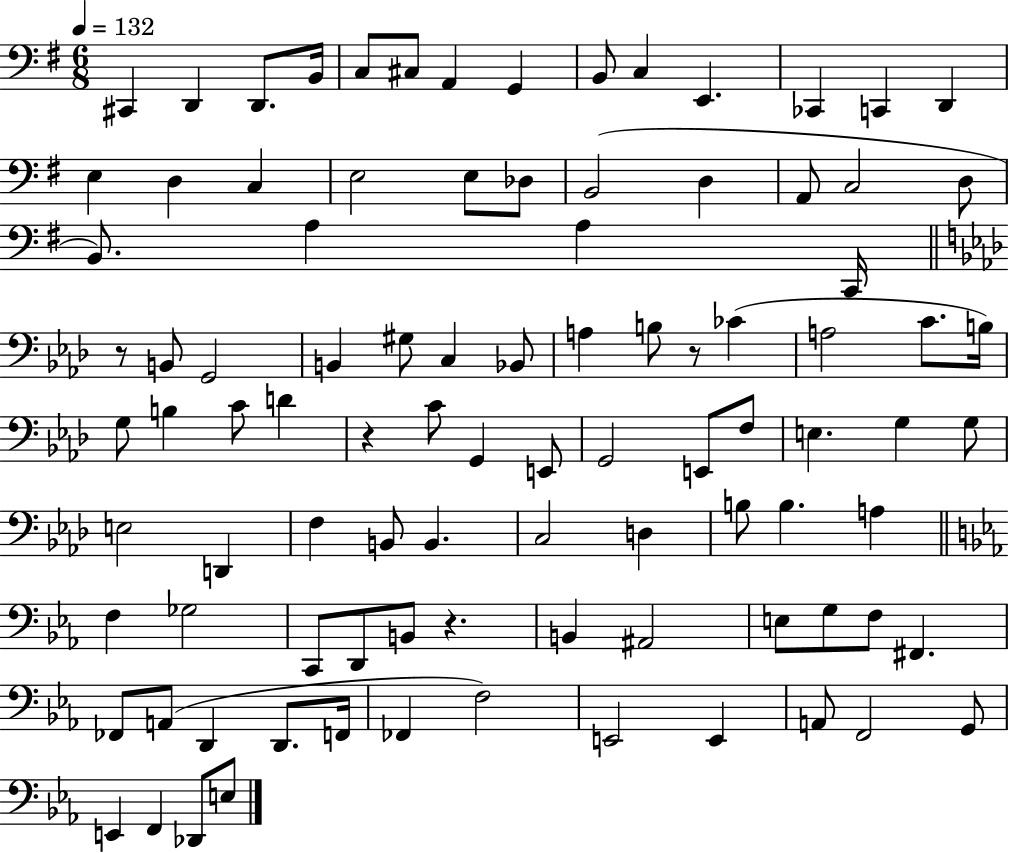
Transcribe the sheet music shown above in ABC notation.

X:1
T:
M:6/8
L:1/8
Q:1/4=132
K:G clef=bass
^C,,2 D,,2 D,,3/2 B,,/2 | C, ^C, A,,2 G,,2 | B,, C,2 E,,3 | _C,,2 =C,,2 D,,2 |
E,2 D,2 C,2 | E,4 E, _D, | (B,,4 D,2 | A,, C,4 D, |
B,,3/2) A,2 A,2 C,,/2 ||
K:Fm clef=bass
z =B,, G,,4 | =B,,2 ^G, C,2 _B,, | =A,2 =B, z (_C2 | =A,4 C3/2 =B,/2) |
G, =B,2 C =D2 | z2 C G,,2 =E,, | G,,4 =E,, F, | =E,3 G,2 G, |
=E,4 =D,,2 | F,2 =B,, =B,,3 | C,4 =D,2 | =B, =B,3 =A,2 ||
K:Eb clef=bass
F,2 _G,4 | C,, D,, =B,, z3 | =B,,2 ^A,,4 | =E, G, F, ^F,,3 |
_F,, (=A,, D,,2 D,,3/2 =F,,/2 | _F,,2 =F,4) | =E,,4 =E,,2 | =A,, F,,4 G,, |
=E,,2 F,,2 _D,, =E, |]